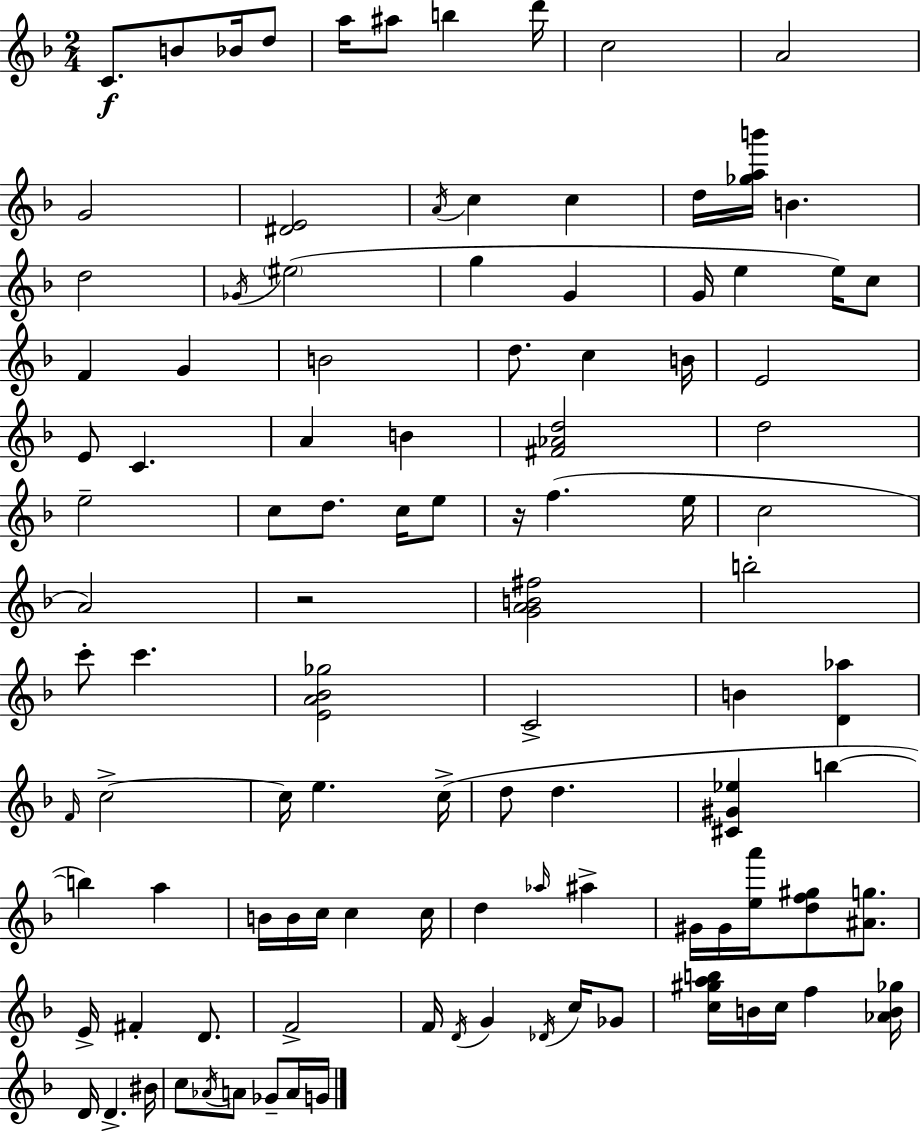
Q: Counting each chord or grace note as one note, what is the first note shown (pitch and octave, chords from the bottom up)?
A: C4